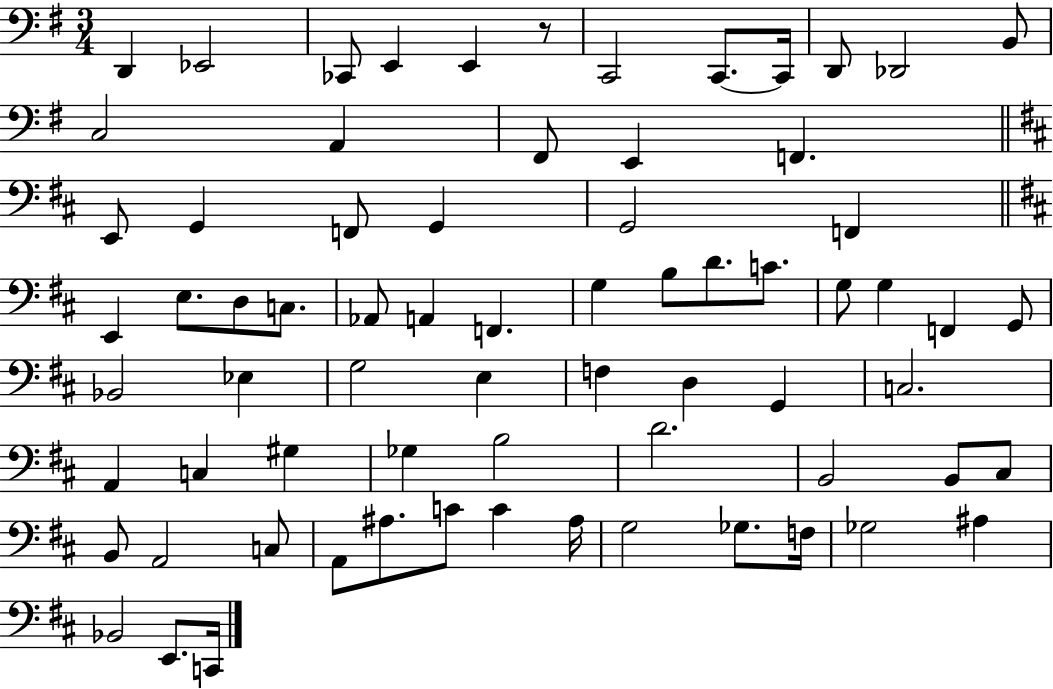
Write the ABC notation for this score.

X:1
T:
M:3/4
L:1/8
K:G clef=bass
D,,2 _E,,4 | _C,, E,,2 E,,2 z | C,,4 C,,3/2- C,,/2 | D,, _D,,4 B,, |
C,4 A,,2 | F,, E,,2 =F,,3 ||
K:D clef=bass
E,, G,,2 =F,, G,,2 | G,,4 =F,,2 ||
K:D clef=bass
E,,2 E,3/2 D, =C,3/2 | _A,, =A,,2 =F,,3 | G,2 B, D3/2 =C3/2 | G, G,2 =F,,2 G,, |
_B,,4 _E,2 | G,4 E,2 | =F,2 D,2 G,,2 | =C,6 |
A,,2 =C,2 ^G,2 | _G,2 B,4 | D6 | B,,4 B,, C, |
B,, A,,4 =C, | A,, ^A,3/2 =C =C2 ^A,/2 | G,4 _G,3/2 =F,/2 | _G,4 ^A,2 |
_B,,4 E,,3/2 =C,,/2 |]